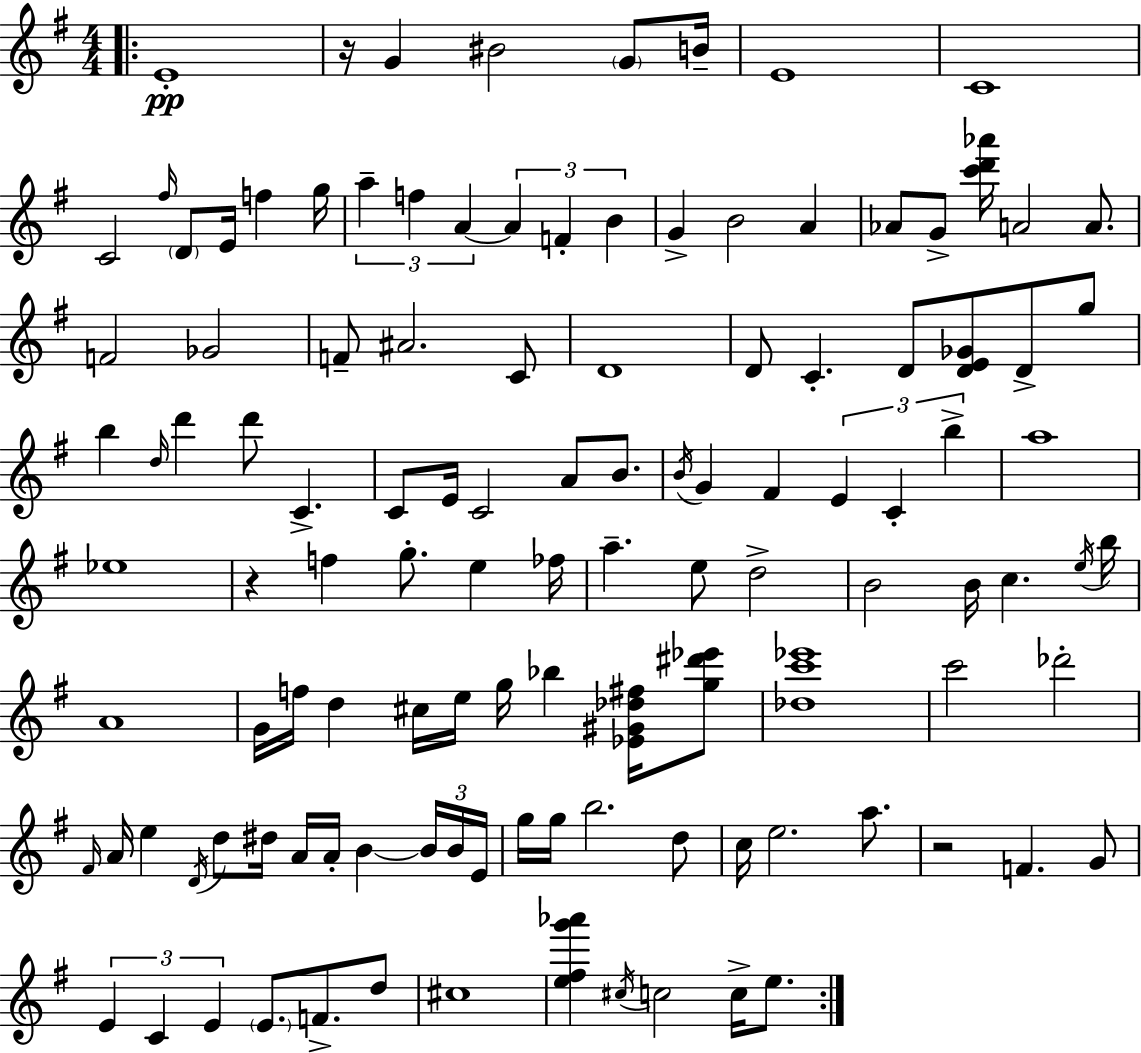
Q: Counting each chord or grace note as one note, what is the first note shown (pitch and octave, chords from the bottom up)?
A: E4